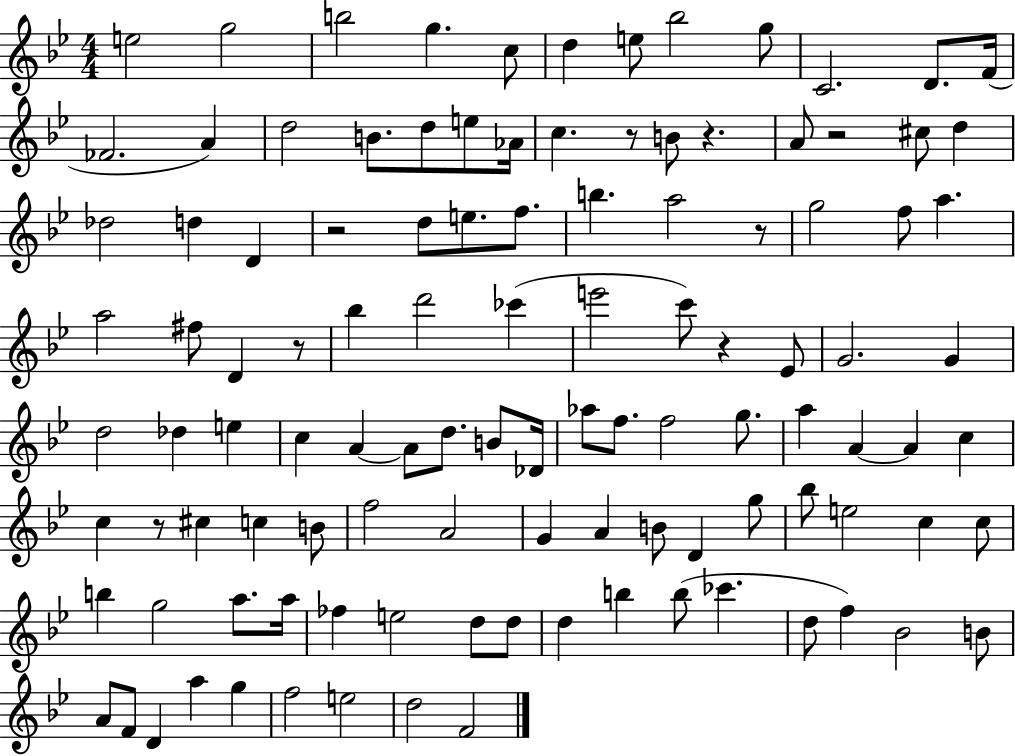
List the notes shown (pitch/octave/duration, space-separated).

E5/h G5/h B5/h G5/q. C5/e D5/q E5/e Bb5/h G5/e C4/h. D4/e. F4/s Fb4/h. A4/q D5/h B4/e. D5/e E5/e Ab4/s C5/q. R/e B4/e R/q. A4/e R/h C#5/e D5/q Db5/h D5/q D4/q R/h D5/e E5/e. F5/e. B5/q. A5/h R/e G5/h F5/e A5/q. A5/h F#5/e D4/q R/e Bb5/q D6/h Cb6/q E6/h C6/e R/q Eb4/e G4/h. G4/q D5/h Db5/q E5/q C5/q A4/q A4/e D5/e. B4/e Db4/s Ab5/e F5/e. F5/h G5/e. A5/q A4/q A4/q C5/q C5/q R/e C#5/q C5/q B4/e F5/h A4/h G4/q A4/q B4/e D4/q G5/e Bb5/e E5/h C5/q C5/e B5/q G5/h A5/e. A5/s Fb5/q E5/h D5/e D5/e D5/q B5/q B5/e Cb6/q. D5/e F5/q Bb4/h B4/e A4/e F4/e D4/q A5/q G5/q F5/h E5/h D5/h F4/h